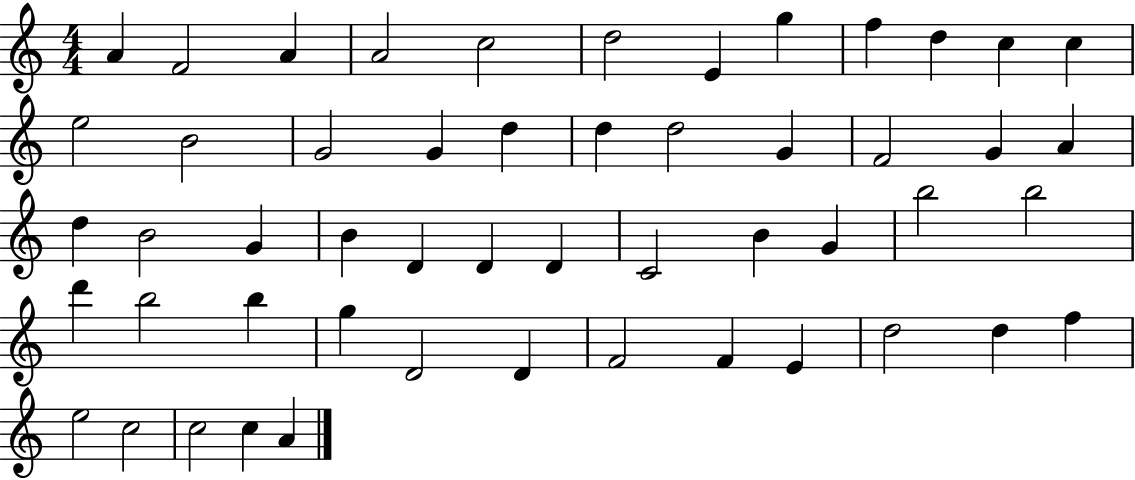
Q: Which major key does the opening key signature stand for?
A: C major